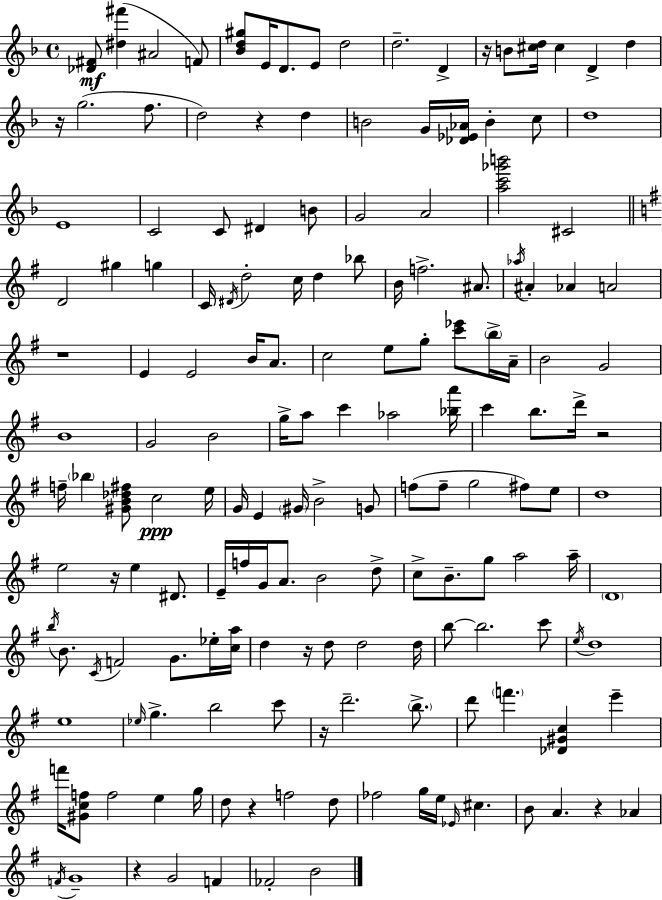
{
  \clef treble
  \time 4/4
  \defaultTimeSignature
  \key d \minor
  <des' fis'>8\mf <dis'' fis'''>4( ais'2 f'8) | <bes' d'' gis''>8 e'16 d'8. e'8 d''2 | d''2.-- d'4-> | r16 b'8 <cis'' d''>16 cis''4 d'4-> d''4 | \break r16 g''2.( f''8. | d''2) r4 d''4 | b'2 g'16 <des' ees' aes'>16 b'4-. c''8 | d''1 | \break e'1 | c'2 c'8 dis'4 b'8 | g'2 a'2 | <a'' c''' ges''' b'''>2 cis'2 | \break \bar "||" \break \key g \major d'2 gis''4 g''4 | c'16 \acciaccatura { dis'16 } d''2-. c''16 d''4 bes''8 | b'16 f''2.-> ais'8. | \acciaccatura { aes''16 } ais'4-. aes'4 a'2 | \break r1 | e'4 e'2 b'16 a'8. | c''2 e''8 g''8-. <c''' ees'''>8 \parenthesize b''16-> a'16-- | b'2 g'2 | \break b'1 | g'2 b'2 | g''16-> a''8 c'''4 aes''2 <bes'' a'''>16 | c'''4 b''8. d'''16-> r2 | \break f''16-- \parenthesize bes''4 <gis' b' des'' fis''>8 c''2\ppp e''16 | g'16 e'4 \parenthesize gis'16 b'2-> g'8 | f''8( f''8-- g''2 fis''8) e''8 | d''1 | \break e''2 r16 e''4 dis'8. | e'16-- f''16 g'16 a'8. b'2 d''8-> | c''8-> b'8.-- g''8 a''2 a''16-- | \parenthesize d'1 | \break \acciaccatura { b''16 } b'8. \acciaccatura { c'16 } f'2 g'8. ees''16-. <c'' a''>16 | d''4 r16 d''8 d''2 d''16 | b''8~ b''2. c'''8 | \acciaccatura { e''16 } d''1 | \break e''1 | \grace { ees''16 } g''4.-> b''2 c'''8 | r16 d'''2.-- \parenthesize b''8.-> | d'''8 \parenthesize f'''4. <des' gis' c''>4 e'''4-- | \break f'''16 <gis' c'' f''>8 f''2 e''4 g''16 | d''8 r4 f''2 d''8 | fes''2 g''16 e''16 \grace { ees'16 } cis''4. | b'8 a'4. r4 aes'4 | \break \acciaccatura { f'16 } g'1-- | r4 g'2 f'4 | fes'2-. b'2 | \bar "|."
}